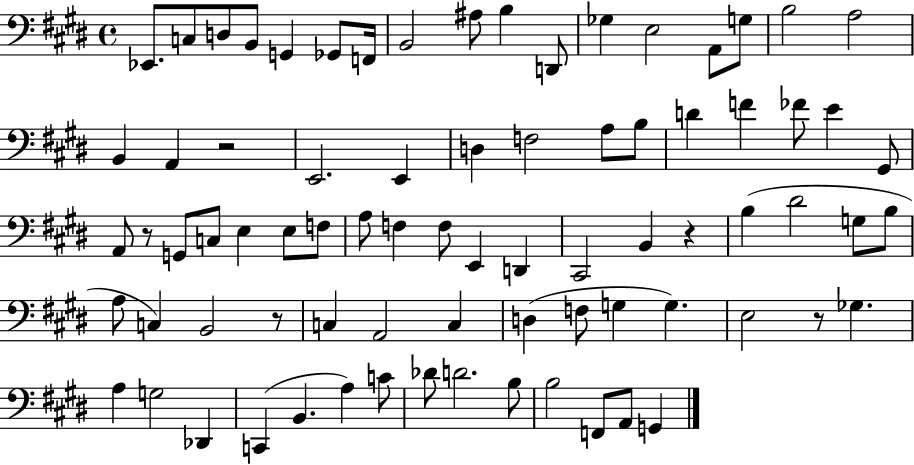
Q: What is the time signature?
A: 4/4